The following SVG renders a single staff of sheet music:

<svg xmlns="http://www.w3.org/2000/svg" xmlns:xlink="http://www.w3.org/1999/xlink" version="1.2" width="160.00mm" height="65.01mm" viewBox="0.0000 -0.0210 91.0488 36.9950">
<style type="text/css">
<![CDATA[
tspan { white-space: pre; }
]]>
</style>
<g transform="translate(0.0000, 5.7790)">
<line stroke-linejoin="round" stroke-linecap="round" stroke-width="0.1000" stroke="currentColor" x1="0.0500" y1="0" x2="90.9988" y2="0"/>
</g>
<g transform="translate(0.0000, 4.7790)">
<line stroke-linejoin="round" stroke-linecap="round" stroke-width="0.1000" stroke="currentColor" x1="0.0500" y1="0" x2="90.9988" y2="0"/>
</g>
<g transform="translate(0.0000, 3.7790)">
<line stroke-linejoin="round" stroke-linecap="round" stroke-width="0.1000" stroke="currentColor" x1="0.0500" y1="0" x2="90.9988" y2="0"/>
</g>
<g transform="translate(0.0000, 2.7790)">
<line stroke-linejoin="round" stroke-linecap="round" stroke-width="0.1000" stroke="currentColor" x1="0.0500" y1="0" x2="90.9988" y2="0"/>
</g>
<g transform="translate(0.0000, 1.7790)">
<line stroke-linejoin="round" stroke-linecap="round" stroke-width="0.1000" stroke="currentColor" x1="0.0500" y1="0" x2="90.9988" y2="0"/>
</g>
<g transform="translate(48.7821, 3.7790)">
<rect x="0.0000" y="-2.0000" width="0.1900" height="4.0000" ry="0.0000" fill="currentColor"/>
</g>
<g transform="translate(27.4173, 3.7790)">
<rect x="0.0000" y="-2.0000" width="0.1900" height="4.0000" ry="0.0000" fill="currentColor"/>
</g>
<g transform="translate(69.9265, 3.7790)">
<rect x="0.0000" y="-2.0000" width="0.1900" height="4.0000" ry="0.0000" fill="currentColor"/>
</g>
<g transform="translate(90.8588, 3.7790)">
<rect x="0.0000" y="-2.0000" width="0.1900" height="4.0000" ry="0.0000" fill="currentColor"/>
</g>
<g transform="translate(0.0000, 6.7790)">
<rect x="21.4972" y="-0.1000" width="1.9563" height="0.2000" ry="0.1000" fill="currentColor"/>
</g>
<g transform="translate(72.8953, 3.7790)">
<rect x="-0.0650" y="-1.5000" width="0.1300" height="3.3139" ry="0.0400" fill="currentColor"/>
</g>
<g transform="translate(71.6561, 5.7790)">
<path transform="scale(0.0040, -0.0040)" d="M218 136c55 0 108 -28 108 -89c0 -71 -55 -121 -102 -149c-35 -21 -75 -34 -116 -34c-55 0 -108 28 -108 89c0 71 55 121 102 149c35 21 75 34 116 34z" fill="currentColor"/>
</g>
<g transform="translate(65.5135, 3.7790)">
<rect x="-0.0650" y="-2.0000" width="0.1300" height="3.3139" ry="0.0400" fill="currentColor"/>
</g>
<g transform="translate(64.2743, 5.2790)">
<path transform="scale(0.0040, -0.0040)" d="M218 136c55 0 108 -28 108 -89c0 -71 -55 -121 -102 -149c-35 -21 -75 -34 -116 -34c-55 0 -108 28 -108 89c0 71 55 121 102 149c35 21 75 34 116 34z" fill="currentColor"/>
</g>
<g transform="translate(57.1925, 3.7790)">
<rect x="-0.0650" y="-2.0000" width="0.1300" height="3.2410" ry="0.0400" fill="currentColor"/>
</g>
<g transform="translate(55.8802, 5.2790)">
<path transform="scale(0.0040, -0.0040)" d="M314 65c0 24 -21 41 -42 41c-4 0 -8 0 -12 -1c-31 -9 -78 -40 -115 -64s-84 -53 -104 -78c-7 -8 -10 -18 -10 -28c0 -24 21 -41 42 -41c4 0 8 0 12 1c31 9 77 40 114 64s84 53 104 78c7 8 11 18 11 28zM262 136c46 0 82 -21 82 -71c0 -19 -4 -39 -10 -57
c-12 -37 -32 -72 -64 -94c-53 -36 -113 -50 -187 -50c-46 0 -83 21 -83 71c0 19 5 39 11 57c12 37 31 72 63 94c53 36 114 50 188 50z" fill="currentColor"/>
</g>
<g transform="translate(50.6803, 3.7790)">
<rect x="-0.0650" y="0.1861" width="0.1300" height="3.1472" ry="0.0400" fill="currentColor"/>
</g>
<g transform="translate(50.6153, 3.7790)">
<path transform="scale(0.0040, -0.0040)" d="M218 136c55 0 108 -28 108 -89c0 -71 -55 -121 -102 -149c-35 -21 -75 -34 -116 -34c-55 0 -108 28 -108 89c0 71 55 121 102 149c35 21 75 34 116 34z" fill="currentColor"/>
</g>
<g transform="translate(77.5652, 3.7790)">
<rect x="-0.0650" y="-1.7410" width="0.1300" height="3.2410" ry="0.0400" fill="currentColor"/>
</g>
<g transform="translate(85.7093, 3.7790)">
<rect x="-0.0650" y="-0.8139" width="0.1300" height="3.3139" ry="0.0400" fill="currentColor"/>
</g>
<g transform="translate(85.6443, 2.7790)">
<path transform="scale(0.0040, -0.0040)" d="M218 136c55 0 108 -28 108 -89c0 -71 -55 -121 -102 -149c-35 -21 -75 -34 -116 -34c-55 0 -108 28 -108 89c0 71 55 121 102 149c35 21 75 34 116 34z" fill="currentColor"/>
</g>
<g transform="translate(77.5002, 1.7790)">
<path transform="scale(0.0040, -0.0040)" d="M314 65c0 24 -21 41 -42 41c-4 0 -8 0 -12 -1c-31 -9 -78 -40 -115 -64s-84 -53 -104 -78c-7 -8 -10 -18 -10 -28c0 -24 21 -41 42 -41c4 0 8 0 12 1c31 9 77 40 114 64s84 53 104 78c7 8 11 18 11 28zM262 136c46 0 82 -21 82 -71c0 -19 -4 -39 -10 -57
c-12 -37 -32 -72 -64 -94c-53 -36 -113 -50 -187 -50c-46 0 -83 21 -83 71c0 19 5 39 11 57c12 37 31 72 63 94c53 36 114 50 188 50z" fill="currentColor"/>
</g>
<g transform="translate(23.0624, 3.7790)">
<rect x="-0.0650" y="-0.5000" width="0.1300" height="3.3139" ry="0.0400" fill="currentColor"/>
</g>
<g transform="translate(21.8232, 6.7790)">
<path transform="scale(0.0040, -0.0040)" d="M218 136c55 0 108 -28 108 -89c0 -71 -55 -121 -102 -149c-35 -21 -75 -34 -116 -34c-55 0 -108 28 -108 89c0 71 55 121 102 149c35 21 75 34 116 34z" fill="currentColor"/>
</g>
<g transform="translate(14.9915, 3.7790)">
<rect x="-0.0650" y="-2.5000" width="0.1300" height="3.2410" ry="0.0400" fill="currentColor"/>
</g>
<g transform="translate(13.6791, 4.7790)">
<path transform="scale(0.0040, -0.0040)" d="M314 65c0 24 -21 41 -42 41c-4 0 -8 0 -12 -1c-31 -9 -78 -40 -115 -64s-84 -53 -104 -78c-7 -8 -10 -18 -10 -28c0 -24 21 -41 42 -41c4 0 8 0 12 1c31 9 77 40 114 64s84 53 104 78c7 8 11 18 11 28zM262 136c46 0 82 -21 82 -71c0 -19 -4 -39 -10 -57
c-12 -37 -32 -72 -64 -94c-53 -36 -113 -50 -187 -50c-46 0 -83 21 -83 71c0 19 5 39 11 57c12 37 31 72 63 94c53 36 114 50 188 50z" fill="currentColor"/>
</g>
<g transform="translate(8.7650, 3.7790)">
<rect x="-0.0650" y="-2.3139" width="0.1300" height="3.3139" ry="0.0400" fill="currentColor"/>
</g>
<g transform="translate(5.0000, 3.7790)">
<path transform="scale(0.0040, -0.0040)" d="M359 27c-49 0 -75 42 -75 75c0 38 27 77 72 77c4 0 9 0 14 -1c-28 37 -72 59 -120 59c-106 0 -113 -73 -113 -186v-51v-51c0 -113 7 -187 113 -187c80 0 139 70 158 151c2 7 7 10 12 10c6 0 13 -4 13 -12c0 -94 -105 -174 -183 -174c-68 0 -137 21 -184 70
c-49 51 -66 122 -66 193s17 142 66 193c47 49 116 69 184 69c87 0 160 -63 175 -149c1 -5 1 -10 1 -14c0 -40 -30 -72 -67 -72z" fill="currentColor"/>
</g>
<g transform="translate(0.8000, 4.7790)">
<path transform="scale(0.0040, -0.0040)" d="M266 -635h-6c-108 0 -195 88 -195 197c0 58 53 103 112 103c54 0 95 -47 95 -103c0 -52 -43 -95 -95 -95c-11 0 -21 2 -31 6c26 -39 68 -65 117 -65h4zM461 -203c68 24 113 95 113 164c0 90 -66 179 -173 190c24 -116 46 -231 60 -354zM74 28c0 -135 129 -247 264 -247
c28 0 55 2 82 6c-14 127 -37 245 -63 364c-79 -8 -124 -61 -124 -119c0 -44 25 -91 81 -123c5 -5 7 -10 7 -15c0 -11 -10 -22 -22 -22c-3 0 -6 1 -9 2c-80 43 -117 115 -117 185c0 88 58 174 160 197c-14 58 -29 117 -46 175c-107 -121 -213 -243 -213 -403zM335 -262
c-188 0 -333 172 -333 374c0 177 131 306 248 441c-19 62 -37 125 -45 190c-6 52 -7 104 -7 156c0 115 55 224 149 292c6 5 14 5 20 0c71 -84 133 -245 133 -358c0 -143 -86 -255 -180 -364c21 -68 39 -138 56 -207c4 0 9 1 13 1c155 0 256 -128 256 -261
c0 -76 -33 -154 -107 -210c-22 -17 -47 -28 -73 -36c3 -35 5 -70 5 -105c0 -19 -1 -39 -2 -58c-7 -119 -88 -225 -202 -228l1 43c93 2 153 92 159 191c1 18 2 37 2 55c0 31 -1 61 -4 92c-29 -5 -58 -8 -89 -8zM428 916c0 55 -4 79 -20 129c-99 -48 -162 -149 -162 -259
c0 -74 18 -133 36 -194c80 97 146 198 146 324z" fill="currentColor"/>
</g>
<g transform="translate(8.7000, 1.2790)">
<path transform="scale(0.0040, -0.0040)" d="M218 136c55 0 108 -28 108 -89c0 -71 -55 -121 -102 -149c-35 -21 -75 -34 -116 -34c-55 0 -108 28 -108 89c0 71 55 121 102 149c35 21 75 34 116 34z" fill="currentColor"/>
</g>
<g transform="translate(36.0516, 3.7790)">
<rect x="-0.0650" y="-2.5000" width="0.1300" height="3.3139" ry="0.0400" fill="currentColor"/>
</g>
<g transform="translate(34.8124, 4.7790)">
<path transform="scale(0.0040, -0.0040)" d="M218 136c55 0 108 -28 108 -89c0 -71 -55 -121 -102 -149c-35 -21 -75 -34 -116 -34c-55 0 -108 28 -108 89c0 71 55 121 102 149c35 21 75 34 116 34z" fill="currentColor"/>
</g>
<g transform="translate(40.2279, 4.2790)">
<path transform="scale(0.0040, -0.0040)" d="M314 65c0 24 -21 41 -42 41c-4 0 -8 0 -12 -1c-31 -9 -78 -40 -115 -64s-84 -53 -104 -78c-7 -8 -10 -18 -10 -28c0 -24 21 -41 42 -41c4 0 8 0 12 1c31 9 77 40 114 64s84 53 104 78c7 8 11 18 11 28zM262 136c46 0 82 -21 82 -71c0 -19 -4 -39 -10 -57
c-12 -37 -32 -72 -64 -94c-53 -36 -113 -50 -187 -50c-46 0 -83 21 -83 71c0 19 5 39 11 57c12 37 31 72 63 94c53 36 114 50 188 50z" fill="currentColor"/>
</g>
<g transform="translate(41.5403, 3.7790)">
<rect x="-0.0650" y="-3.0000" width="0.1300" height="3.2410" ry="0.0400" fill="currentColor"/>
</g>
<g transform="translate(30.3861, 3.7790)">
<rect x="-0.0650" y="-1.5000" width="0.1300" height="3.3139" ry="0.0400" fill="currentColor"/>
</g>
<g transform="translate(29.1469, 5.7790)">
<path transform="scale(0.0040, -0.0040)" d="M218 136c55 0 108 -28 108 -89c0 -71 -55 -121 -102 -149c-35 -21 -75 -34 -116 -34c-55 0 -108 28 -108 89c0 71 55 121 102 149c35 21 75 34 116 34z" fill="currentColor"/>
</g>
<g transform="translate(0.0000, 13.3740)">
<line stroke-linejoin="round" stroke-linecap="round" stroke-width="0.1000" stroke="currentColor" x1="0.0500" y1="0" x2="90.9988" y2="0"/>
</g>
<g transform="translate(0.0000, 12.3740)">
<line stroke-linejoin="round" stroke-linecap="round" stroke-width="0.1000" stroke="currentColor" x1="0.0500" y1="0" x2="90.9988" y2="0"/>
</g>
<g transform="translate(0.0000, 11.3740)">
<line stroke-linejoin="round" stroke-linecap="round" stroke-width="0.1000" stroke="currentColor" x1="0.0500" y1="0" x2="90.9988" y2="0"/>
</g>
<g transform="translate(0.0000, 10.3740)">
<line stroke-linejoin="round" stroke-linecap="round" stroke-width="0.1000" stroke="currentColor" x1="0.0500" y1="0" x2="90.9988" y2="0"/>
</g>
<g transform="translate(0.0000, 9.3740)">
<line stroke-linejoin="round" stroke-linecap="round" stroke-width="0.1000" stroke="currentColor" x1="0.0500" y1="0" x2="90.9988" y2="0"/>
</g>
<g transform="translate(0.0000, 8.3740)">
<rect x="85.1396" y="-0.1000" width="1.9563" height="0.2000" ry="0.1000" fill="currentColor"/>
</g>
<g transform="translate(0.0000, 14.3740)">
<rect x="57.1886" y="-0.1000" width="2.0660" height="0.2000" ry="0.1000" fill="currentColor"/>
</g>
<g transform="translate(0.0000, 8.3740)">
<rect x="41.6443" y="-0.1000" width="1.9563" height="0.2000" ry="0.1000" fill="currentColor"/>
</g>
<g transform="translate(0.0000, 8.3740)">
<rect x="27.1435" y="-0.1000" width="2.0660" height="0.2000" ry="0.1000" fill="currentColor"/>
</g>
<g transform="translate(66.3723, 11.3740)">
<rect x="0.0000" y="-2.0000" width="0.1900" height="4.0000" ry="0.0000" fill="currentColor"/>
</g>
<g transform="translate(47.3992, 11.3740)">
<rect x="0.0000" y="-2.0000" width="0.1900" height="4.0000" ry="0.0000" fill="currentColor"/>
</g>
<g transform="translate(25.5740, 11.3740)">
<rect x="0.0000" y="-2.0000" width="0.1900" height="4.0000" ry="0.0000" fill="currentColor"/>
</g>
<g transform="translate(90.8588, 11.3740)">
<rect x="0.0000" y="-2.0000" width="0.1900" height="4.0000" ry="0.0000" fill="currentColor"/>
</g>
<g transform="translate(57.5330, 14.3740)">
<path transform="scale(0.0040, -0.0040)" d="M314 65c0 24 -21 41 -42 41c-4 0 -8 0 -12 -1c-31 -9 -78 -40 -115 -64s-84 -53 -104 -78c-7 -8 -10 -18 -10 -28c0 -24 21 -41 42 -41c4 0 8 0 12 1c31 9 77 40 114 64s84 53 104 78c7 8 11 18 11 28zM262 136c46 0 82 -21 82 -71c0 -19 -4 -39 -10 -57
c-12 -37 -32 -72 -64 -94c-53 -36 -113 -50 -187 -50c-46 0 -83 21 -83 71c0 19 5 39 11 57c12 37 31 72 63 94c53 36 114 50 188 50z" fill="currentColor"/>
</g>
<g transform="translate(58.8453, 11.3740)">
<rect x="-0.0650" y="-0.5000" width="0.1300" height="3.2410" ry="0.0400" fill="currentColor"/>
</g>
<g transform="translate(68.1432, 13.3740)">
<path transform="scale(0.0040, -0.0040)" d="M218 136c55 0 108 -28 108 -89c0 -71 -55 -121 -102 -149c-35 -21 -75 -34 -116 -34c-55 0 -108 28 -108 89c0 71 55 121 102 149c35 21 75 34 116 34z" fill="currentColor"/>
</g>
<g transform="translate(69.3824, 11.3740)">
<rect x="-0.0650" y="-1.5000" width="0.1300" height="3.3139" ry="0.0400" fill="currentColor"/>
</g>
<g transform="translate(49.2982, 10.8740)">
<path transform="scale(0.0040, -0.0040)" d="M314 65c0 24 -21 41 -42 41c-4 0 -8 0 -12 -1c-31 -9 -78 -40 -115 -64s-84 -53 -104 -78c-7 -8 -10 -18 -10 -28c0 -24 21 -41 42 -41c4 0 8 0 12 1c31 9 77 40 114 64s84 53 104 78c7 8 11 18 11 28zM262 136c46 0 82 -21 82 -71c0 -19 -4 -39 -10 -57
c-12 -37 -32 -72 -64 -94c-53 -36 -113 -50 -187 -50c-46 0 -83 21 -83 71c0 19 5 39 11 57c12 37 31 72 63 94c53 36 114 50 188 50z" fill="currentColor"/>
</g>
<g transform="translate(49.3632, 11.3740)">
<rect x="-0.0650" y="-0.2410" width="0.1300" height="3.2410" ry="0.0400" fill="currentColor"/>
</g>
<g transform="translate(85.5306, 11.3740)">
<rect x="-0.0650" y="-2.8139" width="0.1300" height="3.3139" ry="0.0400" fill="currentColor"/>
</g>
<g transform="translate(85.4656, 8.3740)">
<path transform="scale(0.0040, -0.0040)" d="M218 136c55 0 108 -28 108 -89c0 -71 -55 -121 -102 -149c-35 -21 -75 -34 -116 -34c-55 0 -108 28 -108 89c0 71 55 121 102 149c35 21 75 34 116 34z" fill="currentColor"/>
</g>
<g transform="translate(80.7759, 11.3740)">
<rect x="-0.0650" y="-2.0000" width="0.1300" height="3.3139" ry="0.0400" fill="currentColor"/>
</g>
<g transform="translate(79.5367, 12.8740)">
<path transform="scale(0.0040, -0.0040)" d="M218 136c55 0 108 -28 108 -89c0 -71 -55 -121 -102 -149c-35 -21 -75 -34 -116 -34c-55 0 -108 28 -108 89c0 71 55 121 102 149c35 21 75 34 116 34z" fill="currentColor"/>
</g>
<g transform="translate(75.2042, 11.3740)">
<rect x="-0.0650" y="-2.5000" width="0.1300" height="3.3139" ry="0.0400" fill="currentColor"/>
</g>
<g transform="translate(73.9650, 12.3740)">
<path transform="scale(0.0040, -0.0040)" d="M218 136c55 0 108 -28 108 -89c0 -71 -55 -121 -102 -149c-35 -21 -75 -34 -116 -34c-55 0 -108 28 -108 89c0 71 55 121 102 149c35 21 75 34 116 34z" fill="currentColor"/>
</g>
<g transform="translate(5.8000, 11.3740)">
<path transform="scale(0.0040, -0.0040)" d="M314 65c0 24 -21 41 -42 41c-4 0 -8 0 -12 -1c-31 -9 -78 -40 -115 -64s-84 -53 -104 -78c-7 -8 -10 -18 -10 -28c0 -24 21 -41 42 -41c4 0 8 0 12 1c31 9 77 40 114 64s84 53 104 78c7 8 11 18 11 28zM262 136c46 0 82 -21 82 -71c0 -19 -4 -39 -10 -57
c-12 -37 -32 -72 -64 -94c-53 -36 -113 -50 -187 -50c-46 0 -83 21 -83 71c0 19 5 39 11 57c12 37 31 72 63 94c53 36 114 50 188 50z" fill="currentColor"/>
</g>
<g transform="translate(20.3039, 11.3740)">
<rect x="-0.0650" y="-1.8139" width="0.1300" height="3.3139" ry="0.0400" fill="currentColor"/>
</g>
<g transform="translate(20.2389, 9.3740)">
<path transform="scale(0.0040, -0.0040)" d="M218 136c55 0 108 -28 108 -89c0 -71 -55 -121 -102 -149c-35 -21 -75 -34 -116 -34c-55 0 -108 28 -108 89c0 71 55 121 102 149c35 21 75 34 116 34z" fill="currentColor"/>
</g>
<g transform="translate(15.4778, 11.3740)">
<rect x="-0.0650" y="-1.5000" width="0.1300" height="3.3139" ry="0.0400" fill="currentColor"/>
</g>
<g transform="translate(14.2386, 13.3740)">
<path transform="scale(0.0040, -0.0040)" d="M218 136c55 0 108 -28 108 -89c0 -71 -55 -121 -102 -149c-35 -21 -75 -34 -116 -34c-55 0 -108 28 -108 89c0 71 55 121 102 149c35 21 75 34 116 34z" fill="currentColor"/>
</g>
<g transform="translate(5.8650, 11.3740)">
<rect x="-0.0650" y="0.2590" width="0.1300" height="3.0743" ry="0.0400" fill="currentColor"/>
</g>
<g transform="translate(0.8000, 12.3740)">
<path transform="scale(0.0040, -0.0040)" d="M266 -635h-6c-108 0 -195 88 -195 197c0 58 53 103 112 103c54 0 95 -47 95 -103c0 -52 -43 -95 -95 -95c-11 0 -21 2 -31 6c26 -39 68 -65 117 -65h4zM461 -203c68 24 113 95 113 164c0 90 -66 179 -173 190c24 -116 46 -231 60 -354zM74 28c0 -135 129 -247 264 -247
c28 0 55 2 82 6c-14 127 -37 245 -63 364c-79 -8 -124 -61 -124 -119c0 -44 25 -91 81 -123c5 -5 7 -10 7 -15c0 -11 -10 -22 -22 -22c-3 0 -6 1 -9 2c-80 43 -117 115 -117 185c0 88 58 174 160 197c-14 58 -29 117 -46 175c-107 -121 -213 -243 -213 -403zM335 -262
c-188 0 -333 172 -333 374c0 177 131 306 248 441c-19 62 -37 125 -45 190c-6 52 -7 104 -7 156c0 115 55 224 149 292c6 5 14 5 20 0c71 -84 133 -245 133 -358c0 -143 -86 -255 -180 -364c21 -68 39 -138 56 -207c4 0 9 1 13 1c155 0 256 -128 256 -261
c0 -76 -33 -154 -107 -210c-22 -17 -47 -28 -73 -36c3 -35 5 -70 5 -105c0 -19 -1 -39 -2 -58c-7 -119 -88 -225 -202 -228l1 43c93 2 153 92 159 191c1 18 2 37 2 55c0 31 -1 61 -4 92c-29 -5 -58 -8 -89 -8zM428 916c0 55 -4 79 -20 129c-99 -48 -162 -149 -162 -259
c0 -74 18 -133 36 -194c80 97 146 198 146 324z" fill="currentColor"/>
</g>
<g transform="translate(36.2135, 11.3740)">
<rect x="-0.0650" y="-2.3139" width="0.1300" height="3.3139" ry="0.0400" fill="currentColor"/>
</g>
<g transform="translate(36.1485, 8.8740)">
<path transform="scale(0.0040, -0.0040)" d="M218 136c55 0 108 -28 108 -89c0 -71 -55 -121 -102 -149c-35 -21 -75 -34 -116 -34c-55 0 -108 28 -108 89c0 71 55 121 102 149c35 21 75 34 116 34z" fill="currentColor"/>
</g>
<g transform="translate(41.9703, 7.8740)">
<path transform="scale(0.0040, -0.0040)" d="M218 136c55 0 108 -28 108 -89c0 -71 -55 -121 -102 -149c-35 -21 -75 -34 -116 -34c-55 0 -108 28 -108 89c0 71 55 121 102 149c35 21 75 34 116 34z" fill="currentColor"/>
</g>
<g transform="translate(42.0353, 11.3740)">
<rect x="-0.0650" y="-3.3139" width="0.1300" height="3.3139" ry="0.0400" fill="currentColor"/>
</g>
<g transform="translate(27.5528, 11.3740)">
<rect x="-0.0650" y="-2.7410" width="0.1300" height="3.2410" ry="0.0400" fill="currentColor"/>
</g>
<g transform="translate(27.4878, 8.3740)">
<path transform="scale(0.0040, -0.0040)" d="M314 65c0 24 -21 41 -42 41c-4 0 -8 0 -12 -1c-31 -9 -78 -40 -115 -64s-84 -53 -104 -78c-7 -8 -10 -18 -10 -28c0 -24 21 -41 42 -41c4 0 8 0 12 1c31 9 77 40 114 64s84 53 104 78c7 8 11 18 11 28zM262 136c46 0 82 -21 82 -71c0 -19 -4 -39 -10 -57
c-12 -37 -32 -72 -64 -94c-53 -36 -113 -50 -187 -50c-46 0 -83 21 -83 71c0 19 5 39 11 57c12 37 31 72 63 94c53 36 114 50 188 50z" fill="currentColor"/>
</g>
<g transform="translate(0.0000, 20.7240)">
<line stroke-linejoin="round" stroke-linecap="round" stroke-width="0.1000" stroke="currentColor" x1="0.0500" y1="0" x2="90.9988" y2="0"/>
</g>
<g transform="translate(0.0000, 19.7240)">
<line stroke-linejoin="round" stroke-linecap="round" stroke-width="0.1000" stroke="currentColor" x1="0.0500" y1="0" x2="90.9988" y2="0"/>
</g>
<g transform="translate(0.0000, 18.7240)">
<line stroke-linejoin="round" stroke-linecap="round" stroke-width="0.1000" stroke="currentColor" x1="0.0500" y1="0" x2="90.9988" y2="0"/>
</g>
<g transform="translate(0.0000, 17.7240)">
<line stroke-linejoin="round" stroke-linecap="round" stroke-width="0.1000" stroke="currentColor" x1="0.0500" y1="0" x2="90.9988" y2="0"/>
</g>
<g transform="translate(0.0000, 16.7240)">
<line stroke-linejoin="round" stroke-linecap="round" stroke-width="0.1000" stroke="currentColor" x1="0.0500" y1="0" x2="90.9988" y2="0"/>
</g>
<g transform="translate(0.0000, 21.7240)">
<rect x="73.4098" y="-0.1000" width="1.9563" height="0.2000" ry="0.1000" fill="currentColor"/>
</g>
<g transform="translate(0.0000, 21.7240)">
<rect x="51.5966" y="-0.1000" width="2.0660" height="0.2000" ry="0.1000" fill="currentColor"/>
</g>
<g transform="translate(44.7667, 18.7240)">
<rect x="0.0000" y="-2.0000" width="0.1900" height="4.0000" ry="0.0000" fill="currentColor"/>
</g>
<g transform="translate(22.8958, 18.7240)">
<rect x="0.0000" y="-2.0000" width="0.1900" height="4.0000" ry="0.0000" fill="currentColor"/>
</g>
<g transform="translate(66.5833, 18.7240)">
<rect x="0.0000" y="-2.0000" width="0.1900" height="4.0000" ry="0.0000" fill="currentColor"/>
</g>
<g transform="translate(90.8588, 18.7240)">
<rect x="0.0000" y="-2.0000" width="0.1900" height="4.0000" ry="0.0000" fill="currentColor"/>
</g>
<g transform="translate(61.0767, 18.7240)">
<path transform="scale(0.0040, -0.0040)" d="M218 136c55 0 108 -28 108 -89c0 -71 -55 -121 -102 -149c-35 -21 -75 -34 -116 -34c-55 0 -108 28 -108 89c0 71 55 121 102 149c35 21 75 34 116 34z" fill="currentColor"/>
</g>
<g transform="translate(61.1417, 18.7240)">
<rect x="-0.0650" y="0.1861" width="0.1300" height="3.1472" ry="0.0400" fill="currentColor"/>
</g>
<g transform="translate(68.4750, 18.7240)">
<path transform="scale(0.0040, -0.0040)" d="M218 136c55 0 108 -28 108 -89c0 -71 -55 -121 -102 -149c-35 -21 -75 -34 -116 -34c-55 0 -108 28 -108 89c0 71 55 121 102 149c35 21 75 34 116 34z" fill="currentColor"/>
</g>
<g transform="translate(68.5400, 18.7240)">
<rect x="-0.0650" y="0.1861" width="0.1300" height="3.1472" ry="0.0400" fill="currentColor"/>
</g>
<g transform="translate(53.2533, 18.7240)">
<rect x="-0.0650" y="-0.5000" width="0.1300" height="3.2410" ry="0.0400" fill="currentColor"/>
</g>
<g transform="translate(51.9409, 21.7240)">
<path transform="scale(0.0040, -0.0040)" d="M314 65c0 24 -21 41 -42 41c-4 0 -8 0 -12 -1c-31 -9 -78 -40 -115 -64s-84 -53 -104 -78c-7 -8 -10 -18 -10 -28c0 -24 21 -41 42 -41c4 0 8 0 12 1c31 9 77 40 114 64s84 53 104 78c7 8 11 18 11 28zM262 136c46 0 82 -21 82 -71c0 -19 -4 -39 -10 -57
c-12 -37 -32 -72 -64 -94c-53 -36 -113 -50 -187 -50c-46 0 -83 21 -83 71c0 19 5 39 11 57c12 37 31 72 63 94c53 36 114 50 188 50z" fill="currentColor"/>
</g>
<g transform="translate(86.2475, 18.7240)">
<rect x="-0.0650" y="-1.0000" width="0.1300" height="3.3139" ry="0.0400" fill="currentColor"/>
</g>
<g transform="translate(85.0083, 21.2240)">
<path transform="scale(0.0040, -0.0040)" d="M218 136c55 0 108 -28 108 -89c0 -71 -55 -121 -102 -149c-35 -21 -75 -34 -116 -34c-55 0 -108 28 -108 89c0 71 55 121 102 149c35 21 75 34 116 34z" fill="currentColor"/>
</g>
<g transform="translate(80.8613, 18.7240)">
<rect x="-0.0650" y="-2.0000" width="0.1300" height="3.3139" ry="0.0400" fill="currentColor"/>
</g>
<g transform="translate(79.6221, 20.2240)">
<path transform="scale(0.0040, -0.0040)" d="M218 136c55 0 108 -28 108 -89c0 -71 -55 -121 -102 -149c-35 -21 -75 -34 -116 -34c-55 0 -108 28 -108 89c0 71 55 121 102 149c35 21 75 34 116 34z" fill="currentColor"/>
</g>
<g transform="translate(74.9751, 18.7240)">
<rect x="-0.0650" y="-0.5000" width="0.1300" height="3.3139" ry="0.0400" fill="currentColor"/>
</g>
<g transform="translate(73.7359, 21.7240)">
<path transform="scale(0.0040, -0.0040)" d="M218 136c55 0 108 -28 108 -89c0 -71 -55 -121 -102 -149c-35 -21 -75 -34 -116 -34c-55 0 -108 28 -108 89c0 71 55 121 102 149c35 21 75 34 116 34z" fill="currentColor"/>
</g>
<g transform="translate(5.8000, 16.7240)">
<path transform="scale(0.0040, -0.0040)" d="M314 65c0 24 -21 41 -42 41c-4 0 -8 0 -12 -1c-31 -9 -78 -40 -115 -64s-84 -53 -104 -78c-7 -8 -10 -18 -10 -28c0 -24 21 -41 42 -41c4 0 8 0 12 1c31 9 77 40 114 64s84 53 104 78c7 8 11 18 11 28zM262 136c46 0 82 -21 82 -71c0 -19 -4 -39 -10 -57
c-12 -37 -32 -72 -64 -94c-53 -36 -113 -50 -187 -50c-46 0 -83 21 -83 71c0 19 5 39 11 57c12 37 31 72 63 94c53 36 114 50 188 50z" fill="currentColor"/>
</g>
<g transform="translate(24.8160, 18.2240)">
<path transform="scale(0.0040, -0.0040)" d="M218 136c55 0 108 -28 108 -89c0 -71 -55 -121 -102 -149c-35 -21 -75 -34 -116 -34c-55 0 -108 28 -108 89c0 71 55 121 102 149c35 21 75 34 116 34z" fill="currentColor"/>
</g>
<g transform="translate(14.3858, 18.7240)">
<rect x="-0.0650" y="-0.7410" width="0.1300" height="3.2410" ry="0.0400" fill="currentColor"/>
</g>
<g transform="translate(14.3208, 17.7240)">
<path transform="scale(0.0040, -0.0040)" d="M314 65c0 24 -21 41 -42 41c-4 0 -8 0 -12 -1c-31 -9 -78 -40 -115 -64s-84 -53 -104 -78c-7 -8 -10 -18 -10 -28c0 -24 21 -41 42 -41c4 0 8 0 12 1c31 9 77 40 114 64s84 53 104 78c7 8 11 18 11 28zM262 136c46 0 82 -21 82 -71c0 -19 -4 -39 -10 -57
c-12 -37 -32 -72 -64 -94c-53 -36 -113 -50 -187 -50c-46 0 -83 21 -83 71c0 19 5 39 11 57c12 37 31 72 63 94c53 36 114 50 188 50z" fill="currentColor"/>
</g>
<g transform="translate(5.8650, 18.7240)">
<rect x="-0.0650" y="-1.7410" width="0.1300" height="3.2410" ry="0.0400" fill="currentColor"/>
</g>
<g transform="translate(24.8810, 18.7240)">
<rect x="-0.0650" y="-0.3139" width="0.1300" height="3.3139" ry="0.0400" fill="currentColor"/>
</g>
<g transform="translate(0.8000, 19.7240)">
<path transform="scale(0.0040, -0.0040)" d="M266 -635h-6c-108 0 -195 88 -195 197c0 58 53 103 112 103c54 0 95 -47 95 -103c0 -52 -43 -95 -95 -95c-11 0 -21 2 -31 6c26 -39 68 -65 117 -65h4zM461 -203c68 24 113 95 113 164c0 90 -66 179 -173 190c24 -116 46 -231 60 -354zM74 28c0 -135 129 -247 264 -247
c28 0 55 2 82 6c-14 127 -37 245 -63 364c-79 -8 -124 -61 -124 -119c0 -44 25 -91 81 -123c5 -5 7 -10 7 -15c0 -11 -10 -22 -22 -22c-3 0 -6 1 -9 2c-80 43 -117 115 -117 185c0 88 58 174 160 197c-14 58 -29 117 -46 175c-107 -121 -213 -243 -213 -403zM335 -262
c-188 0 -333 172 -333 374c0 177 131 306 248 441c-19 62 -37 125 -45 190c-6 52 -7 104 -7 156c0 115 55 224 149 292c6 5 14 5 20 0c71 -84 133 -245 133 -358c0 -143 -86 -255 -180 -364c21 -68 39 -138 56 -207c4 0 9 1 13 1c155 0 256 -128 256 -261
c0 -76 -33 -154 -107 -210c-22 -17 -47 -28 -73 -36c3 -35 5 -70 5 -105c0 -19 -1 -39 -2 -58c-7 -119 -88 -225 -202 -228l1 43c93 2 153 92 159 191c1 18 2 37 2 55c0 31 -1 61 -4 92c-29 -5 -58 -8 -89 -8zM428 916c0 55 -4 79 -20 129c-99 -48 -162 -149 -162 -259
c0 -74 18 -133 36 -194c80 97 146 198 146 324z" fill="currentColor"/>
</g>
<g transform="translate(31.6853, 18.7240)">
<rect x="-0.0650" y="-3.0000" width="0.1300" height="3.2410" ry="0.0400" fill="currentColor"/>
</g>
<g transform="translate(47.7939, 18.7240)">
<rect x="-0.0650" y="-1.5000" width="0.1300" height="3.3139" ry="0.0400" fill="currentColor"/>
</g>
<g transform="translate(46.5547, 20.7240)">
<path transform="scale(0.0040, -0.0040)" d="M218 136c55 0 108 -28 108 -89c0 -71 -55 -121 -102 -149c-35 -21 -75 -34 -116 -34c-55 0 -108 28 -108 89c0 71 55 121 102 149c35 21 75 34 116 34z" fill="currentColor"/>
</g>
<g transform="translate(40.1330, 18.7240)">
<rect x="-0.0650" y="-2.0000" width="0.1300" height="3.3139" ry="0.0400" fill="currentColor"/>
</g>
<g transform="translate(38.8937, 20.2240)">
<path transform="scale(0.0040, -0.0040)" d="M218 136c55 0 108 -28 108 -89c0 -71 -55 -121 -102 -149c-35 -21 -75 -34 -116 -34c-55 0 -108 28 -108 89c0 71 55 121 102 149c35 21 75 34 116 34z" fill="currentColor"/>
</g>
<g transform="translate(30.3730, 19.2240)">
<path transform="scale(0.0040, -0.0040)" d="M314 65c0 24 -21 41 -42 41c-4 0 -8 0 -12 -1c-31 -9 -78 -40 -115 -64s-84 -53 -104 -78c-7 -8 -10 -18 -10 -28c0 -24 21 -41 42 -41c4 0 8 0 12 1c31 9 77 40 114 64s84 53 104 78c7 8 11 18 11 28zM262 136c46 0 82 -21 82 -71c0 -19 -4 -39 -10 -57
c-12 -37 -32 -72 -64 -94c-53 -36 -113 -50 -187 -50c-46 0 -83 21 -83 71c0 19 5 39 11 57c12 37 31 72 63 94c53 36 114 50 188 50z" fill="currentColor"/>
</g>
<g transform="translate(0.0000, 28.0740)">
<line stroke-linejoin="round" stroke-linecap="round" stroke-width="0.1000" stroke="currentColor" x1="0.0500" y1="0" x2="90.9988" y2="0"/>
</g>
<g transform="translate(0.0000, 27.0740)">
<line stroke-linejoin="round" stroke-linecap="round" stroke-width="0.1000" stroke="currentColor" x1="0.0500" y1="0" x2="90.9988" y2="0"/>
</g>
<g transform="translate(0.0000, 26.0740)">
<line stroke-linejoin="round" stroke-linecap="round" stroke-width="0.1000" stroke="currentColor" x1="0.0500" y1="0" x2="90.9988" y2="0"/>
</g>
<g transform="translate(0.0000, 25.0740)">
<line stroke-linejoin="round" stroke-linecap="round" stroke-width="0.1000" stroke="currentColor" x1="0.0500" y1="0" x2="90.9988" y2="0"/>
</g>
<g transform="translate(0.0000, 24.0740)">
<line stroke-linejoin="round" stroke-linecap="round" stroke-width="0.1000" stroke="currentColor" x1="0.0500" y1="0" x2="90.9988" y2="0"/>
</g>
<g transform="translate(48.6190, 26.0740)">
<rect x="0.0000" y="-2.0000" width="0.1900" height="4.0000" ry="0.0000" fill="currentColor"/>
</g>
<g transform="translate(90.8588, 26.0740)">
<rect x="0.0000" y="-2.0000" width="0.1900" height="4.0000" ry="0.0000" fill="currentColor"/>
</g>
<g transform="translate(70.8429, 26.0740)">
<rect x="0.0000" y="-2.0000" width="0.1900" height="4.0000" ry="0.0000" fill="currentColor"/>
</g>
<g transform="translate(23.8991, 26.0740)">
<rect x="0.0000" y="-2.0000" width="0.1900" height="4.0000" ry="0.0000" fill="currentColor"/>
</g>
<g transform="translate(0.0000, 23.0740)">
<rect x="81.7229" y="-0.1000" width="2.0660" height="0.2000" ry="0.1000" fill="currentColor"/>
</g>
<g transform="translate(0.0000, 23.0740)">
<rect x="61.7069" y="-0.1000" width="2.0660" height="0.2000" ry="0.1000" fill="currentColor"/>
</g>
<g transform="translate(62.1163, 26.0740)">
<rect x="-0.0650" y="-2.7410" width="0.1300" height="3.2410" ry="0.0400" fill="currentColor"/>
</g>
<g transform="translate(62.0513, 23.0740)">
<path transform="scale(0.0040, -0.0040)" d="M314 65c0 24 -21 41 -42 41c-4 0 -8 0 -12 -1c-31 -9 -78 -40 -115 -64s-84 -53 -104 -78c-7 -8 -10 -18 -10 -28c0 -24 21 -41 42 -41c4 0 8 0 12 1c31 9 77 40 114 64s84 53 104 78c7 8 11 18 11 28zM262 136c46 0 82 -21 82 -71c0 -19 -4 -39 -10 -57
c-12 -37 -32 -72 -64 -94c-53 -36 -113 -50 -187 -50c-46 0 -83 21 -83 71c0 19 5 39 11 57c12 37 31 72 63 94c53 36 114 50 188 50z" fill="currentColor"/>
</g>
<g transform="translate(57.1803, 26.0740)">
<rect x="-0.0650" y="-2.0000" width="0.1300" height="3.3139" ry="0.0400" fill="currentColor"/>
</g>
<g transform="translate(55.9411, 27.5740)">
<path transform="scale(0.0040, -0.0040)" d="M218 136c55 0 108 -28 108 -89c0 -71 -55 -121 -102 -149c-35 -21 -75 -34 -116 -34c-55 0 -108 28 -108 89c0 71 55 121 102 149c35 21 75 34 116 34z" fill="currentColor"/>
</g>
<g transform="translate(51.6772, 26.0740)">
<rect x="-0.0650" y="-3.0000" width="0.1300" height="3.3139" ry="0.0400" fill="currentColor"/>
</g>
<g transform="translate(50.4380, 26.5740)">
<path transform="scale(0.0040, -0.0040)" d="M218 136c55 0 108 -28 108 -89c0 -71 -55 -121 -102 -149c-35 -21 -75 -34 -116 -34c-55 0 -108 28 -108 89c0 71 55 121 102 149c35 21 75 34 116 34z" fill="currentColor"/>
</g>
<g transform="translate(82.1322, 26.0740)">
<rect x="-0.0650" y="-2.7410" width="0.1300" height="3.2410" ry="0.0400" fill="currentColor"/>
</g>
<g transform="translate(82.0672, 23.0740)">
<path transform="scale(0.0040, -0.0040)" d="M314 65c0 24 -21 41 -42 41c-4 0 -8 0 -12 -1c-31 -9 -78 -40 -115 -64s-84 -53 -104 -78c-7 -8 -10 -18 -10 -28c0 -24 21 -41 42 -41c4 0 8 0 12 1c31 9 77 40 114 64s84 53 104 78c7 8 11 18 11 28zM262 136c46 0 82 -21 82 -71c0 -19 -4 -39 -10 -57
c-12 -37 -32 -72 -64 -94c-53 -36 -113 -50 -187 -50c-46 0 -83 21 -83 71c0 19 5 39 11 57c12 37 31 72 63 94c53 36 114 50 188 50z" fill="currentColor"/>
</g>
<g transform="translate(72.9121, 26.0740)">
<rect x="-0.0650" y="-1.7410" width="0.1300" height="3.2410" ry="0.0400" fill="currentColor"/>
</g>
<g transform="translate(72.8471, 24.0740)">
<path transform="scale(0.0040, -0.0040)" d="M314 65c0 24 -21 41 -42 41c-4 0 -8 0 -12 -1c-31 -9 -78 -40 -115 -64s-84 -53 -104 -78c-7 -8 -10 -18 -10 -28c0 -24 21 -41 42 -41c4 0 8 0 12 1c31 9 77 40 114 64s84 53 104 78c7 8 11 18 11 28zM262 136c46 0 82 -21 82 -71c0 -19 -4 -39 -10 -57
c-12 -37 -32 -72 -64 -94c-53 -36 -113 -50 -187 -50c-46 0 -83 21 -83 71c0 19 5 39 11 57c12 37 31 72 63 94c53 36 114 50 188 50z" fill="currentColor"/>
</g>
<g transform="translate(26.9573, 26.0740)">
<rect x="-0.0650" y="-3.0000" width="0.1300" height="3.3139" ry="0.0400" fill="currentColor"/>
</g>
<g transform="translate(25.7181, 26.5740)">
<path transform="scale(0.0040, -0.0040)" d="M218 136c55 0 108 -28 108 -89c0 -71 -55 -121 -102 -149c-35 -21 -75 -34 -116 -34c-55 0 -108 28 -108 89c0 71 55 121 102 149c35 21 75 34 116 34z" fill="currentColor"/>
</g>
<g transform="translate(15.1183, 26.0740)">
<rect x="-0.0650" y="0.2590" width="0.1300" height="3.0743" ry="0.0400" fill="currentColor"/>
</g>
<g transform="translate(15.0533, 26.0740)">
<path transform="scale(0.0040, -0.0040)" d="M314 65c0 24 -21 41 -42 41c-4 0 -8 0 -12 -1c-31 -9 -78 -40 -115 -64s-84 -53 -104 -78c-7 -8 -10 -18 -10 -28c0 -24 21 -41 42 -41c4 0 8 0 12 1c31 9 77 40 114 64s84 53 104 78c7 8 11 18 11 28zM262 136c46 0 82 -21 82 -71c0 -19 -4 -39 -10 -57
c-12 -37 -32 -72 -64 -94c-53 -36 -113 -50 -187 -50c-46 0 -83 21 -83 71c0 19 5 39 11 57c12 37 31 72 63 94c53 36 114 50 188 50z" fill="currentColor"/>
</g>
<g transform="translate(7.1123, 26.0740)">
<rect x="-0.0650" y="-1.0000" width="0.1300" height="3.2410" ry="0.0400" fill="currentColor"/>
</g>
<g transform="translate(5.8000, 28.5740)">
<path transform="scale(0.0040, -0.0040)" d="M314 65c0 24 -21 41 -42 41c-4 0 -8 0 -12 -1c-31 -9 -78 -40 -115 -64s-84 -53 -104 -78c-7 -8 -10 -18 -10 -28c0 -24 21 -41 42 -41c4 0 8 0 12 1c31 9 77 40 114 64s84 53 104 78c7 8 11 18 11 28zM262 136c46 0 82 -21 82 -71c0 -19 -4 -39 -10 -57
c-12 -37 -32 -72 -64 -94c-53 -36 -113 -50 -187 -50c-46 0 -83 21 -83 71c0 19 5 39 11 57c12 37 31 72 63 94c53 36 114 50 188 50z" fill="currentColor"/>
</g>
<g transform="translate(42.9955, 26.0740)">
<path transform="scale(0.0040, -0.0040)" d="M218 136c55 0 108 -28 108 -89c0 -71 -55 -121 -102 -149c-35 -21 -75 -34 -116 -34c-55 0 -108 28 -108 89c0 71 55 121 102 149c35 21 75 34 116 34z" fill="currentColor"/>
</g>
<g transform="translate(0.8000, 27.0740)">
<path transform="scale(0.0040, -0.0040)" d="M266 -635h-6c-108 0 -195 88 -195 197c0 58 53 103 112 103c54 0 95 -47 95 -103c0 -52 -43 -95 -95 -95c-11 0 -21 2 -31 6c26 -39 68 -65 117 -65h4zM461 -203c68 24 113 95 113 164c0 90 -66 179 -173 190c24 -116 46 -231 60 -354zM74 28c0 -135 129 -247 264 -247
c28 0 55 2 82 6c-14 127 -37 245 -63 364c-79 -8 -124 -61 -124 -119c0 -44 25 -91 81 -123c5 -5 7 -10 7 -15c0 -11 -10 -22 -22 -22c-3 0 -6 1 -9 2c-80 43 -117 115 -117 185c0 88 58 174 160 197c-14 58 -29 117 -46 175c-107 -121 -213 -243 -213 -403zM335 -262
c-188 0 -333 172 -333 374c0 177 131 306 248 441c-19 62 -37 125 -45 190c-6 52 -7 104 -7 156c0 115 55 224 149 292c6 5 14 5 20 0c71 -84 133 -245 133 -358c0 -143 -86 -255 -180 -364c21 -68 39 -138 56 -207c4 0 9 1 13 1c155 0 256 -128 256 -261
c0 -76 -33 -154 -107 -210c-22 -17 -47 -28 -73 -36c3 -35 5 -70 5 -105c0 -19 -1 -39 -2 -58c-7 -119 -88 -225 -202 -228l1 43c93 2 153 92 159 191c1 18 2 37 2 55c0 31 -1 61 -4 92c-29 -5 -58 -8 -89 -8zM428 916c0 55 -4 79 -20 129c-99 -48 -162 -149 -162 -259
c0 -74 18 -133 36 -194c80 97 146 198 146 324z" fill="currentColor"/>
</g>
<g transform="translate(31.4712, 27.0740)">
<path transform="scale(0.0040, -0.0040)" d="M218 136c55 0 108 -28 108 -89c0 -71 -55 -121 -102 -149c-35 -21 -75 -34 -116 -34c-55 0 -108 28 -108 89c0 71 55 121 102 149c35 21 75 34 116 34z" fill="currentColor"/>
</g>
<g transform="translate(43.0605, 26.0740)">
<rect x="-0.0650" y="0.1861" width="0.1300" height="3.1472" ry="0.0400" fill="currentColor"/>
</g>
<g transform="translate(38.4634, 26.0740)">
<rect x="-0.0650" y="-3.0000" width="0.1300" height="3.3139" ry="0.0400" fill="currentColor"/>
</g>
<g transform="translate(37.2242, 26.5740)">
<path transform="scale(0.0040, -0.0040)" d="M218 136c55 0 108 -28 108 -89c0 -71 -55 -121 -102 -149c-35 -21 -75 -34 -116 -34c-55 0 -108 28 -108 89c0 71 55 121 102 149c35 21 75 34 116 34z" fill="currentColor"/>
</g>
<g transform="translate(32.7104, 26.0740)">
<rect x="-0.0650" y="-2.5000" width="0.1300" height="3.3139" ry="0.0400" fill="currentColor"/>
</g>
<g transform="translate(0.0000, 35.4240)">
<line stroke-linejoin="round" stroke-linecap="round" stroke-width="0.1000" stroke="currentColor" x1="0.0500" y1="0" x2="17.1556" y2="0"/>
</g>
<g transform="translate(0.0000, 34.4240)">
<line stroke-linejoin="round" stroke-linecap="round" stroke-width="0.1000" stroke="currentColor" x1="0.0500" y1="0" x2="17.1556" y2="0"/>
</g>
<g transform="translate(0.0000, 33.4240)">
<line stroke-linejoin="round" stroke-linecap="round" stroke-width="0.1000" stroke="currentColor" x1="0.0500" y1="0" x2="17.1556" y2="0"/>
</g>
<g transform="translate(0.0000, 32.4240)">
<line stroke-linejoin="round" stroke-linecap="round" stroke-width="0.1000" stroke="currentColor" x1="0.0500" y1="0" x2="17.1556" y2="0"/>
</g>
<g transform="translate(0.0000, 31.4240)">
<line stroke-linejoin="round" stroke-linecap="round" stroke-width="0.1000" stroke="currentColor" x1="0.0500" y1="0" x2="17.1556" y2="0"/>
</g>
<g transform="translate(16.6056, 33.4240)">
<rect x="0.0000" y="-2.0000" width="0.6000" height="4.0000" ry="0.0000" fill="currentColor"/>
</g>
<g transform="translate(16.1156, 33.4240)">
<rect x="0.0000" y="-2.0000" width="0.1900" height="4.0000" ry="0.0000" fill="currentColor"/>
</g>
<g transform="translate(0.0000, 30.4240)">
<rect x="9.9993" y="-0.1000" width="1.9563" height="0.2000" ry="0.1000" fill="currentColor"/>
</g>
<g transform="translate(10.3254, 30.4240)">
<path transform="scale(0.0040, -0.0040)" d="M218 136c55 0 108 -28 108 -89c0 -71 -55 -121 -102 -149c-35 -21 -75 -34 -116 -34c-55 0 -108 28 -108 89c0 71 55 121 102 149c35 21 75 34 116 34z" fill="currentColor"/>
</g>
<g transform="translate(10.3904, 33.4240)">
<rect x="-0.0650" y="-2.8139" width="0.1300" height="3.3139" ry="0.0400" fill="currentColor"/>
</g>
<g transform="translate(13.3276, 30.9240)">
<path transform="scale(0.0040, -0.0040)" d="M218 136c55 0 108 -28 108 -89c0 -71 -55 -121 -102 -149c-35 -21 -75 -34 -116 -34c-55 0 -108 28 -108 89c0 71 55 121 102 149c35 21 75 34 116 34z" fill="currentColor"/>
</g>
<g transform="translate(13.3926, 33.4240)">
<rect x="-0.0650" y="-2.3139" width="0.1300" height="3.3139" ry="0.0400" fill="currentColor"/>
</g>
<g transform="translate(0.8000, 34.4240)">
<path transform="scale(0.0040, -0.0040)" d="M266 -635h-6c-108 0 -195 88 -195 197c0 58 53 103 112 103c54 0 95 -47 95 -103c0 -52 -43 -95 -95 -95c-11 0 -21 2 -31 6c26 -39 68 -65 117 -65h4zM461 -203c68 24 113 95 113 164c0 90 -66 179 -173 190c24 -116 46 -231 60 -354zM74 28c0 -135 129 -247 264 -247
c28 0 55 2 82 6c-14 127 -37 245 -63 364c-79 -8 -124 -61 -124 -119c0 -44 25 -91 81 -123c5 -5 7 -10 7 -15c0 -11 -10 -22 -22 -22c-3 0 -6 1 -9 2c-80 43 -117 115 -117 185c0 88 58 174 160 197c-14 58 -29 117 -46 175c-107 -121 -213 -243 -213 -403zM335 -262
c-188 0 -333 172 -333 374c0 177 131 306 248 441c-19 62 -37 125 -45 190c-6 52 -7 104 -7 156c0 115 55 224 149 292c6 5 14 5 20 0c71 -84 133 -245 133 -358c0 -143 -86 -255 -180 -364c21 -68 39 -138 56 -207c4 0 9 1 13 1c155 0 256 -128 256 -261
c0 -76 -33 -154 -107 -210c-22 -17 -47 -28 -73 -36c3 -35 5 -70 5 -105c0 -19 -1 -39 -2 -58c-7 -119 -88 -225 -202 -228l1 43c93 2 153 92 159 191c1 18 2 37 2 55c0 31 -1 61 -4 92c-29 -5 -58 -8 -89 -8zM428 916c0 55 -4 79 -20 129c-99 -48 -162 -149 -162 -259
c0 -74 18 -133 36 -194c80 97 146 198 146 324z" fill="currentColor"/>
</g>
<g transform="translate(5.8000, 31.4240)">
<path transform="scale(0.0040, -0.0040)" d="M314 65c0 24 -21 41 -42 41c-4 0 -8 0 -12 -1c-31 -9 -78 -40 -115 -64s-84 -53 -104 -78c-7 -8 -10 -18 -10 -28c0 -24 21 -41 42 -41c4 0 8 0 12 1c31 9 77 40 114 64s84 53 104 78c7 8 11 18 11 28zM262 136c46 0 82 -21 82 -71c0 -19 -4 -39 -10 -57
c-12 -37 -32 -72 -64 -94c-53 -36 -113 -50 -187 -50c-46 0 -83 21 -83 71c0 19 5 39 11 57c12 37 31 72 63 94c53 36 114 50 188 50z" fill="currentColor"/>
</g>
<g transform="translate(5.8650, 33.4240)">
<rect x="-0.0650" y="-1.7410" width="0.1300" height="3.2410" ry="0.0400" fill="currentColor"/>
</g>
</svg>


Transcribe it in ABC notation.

X:1
T:
M:C
L:1/8
K:C
g2 G4 C2 | E2 G2 A4 | B2 F4 F2 | E2 f4 d2 |
B4 E2 f2 | a4 g2 b2 | c4 C4 | E2 G2 F2 a2 |
f4 d4 | c2 A4 F2 | E2 C4 B2 | B2 C2 F2 D2 |
D4 B4 | A2 G2 A2 B2 | A2 F2 a4 | f4 a4 |
f4 a2 g2 |]